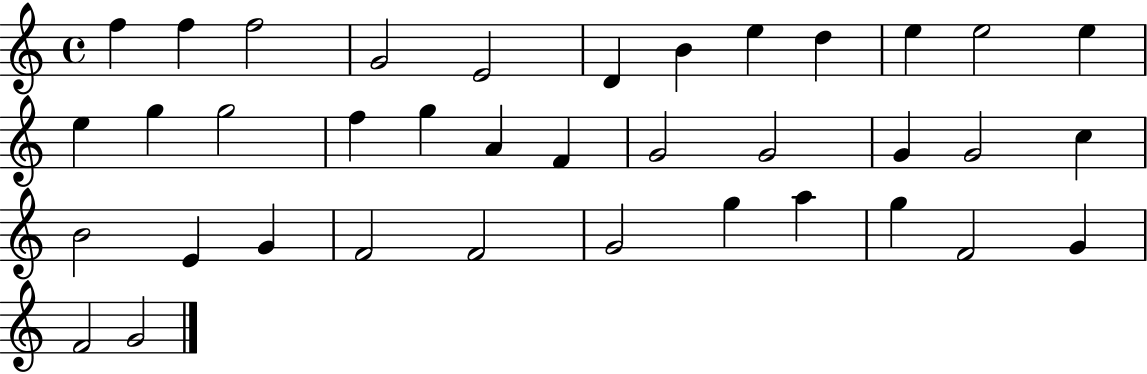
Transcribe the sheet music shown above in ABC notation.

X:1
T:
M:C
L:1/8
K:C
f2 f2 f4 | G4 E4 | D2 B2 e2 d2 | e2 e4 e2 |
e2 g2 g4 | f2 g2 A2 F2 | G4 G4 | G2 G4 c2 |
B4 E2 G2 | F4 F4 | G4 g2 a2 | g2 F4 G2 |
F4 G4 |]